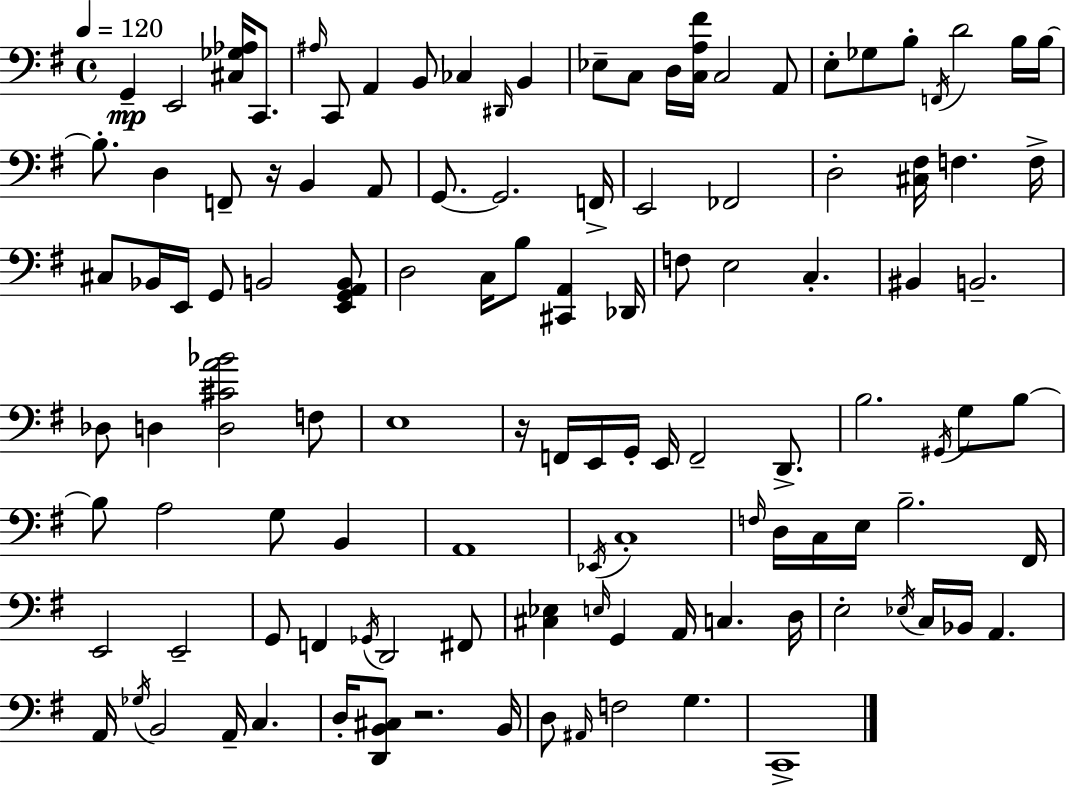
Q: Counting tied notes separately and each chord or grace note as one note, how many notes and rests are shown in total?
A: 116